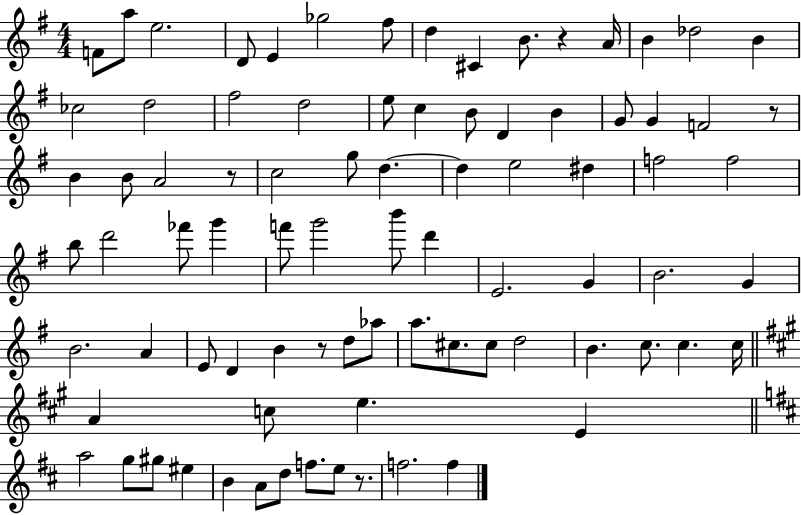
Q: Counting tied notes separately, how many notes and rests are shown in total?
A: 84